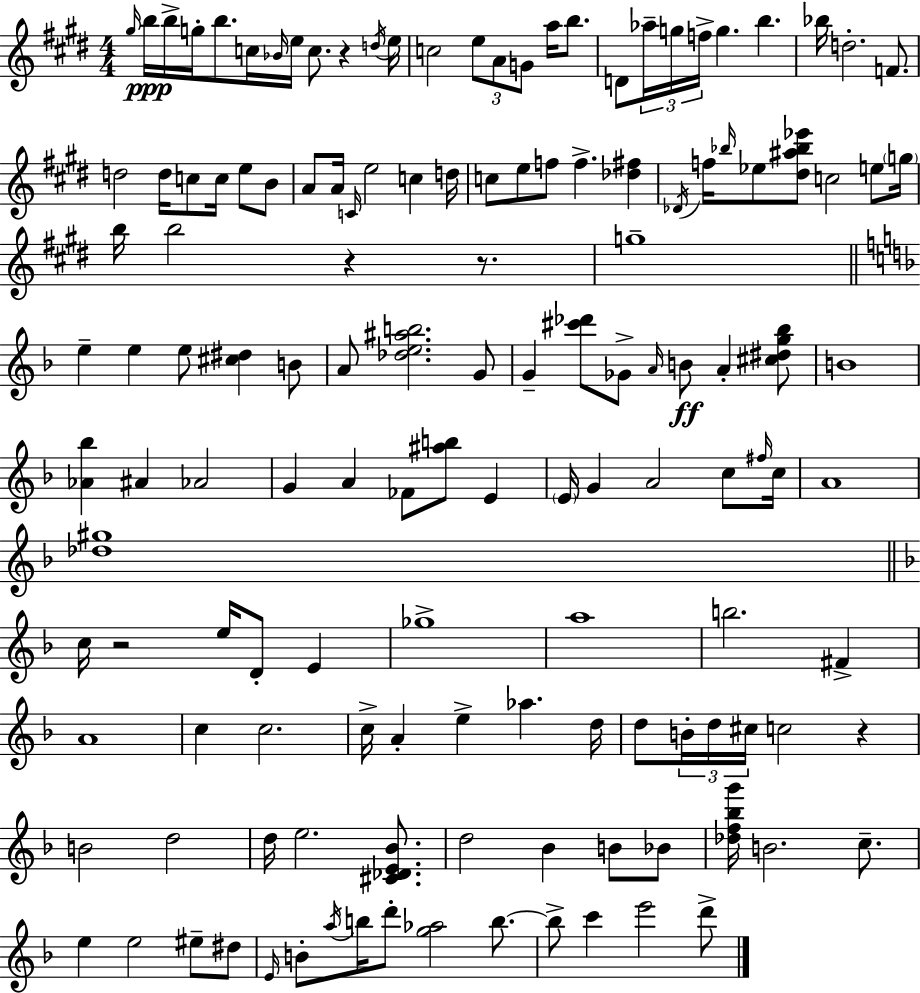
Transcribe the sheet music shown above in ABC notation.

X:1
T:
M:4/4
L:1/8
K:E
{g/2} !ppp!b/2 !accent!b/2 .=g/2 b3/2 =c/2 {_B/2} e/2 =c3/2 z2 {/=d/2} e/2 | =c4 (3e A =G a/2 b3/2 | =D (3!tenuto!_a/2 =g/2 !accent!=f/2 =g3 b3 | _b/2 .=d6 =F3/2 |
=d4 =d/2 =c =c/2 e B | A A/2 {=C/2} e4 =c2 =d/2 | =c e =f !accent!=f3 [_d^f]2 | {/_D/2} =f/2 {_b/2} _e [^d^a_b_e'] =c4 =e =g/2 |
b/2 b4 z2 z3/2 | !tenuto!=g8 ||
K:Dm
!tenuto!e2 e2 e [^c^d]2 =B | A [_de^a=b]6 G | !tenuto!G2 [^c'_d'] !accent!_G {A/2} !ff!=B .A2 [^c^d=g_b] | =B8 |
[_Ab]2 ^A2 _A4 | G2 A2 _F [^a=b] E2 | E/2 G2 A4 c {^f/2} c/2 | A8 |
[_d^g]8 ||
K:F
c/2 z4 e/2 .D E2 | !accent!_g8 | a8 | =b6 !accent!^F2 |
A8 | c2 c6 | !accent!c/2 .A2 !accent!e2 _a3 d/2 | d (3.=B/2 d/2 ^c/2 =c4 z2 |
=B4 d4 | d/2 e6 [^C_DEB]3/2 | d4 B2 =B _B | [_dfbg']/2 =B6 !tenuto!c3/2 |
e2 e4 !tenuto!^e ^d | {E/2} .=B {/a/2} =b/2 .d' [g_a]4 =b3/2- | !accent!=b c'2 e'4 !accent!d' |]